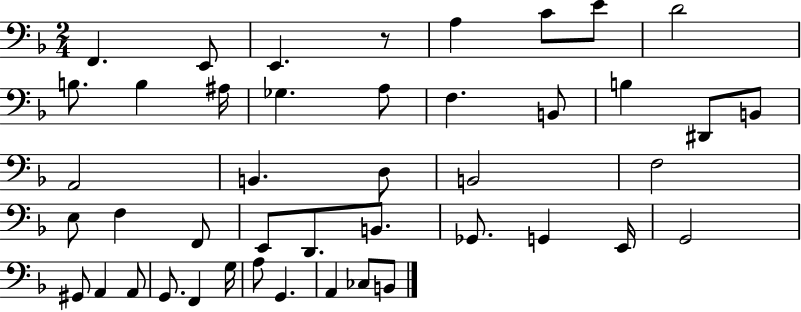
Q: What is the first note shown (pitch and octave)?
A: F2